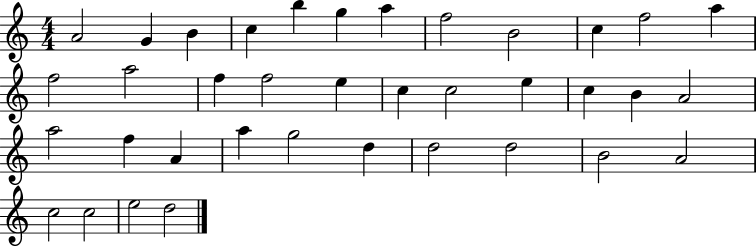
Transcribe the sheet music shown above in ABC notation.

X:1
T:
M:4/4
L:1/8
K:C
A4 G2 B2 | c2 b2 g2 a2 | f4 B4 | c2 f4 a2 |
f4 a4 | f2 f4 e2 | c2 c4 e2 | c2 B2 A4 |
a4 f2 A2 | a2 g4 d2 | d4 d4 | B4 A4 |
c4 c4 | e4 d4 |]